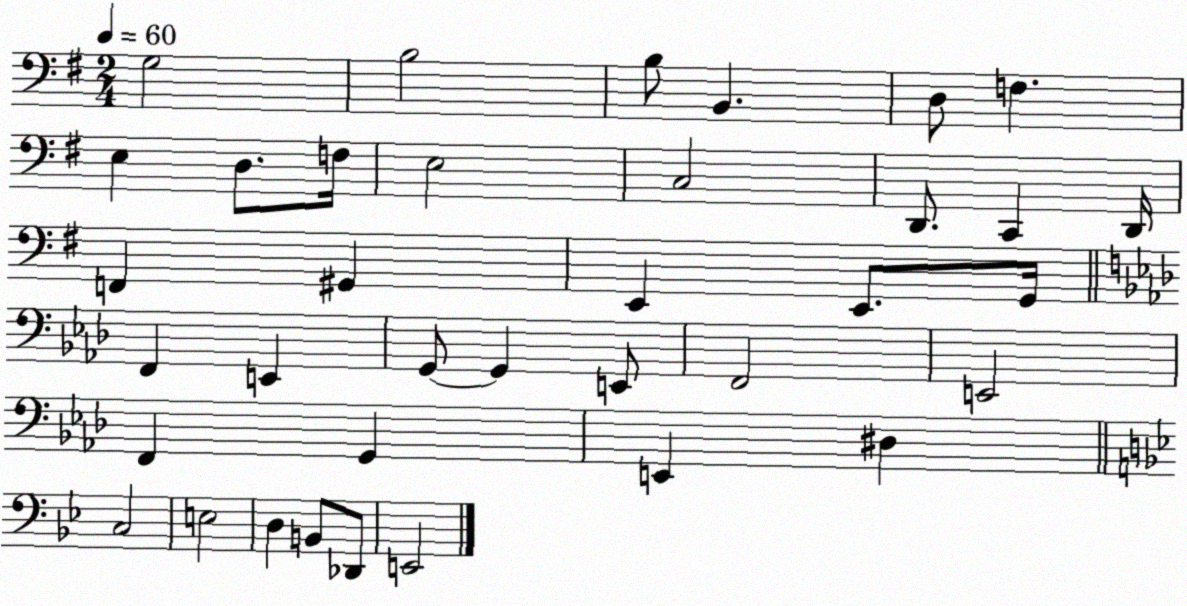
X:1
T:
M:2/4
L:1/8
Q:1/4=60
K:G clef=bass
G,4 | B,4 | B, B,,3 | D, =F,3 |
E,2 D,3/2 =F,/2 | E,4 | C,4 | D,,3/2 C,,2 D,,/2 |
=F,,2 ^G,,2 | E,,2 E,,3/2 G,,/2 ||
K:Ab clef=bass
F,,2 =E,,2 | G,,- G,,2 =E,, | F,,4 | =E,,4 |
F,,2 G,,2 | =E,,2 ^D,2 ||
K:Gm clef=bass
C,4 | =E,4 | D,2 =B,, _D,, | =E,,4 |]